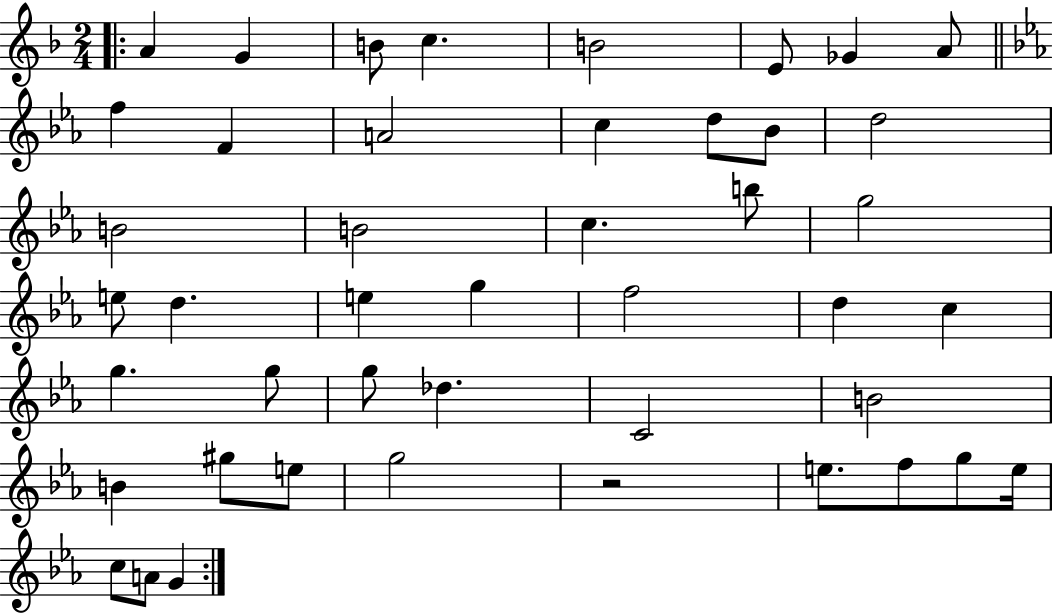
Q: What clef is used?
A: treble